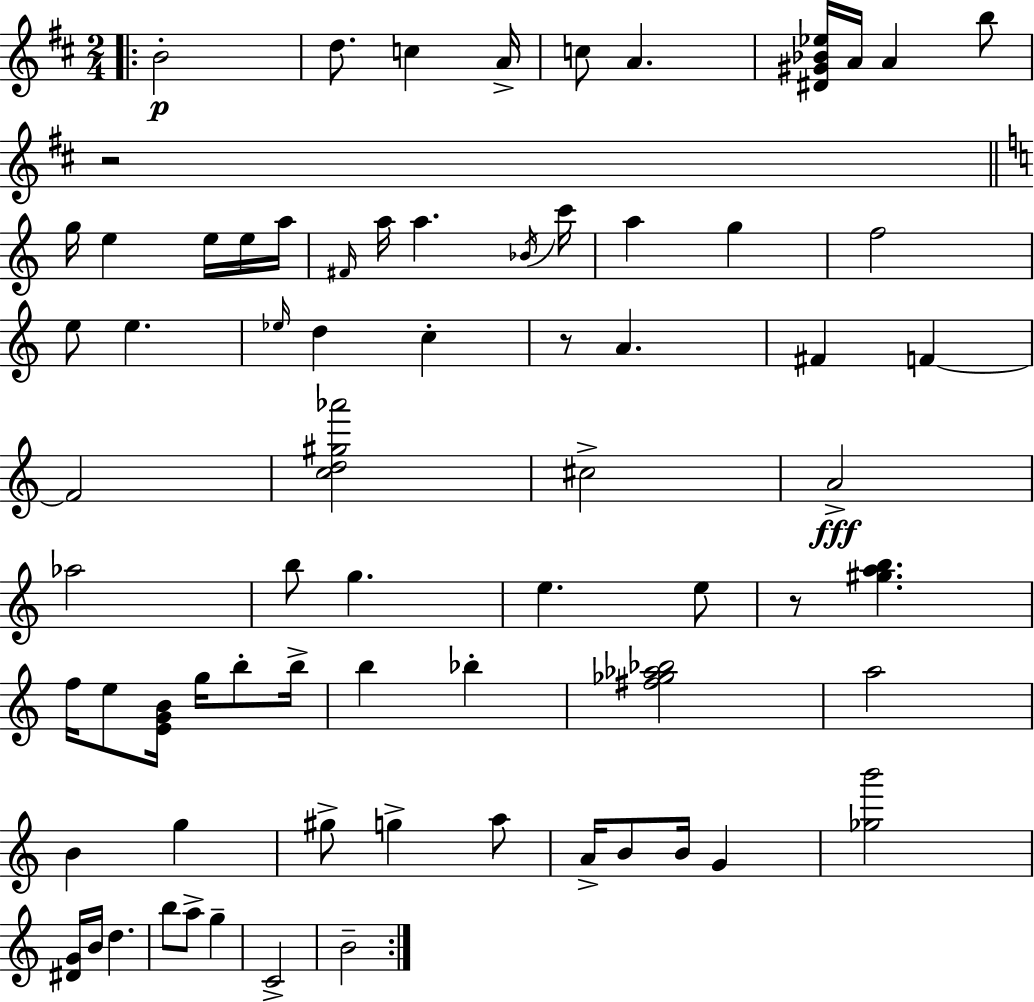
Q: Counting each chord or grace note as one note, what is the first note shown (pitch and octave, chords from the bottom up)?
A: B4